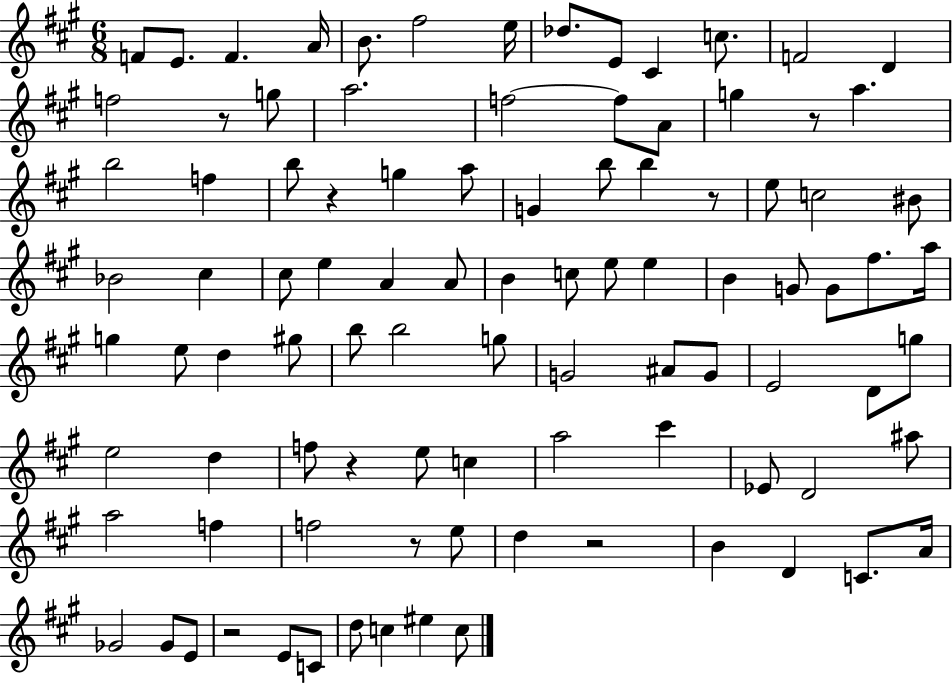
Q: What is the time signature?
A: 6/8